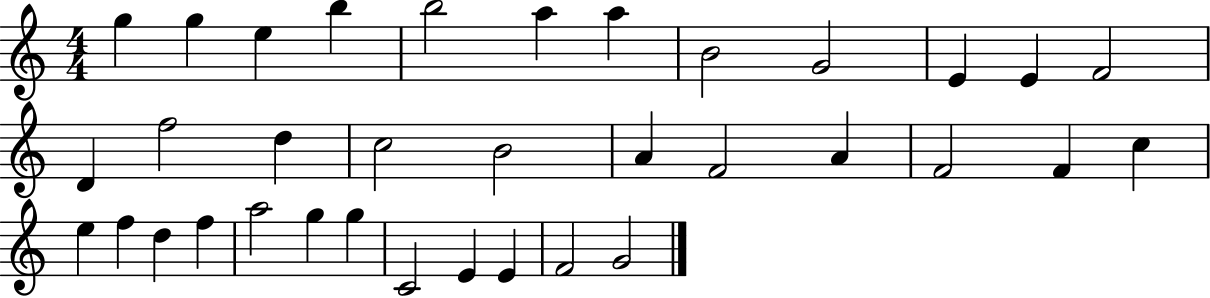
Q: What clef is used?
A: treble